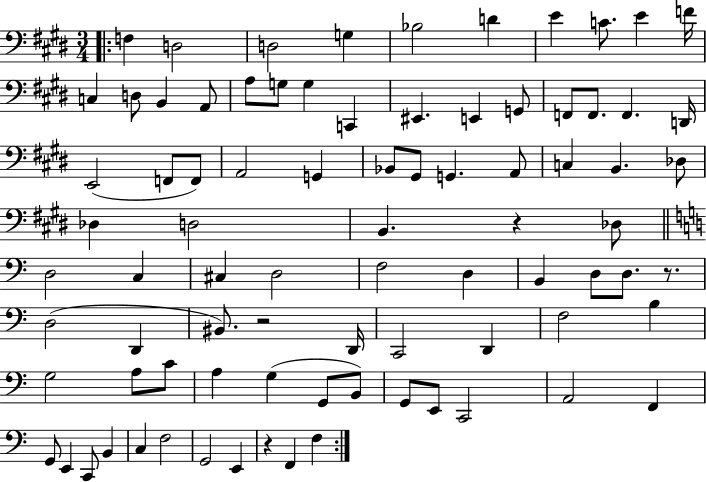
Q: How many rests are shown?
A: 4